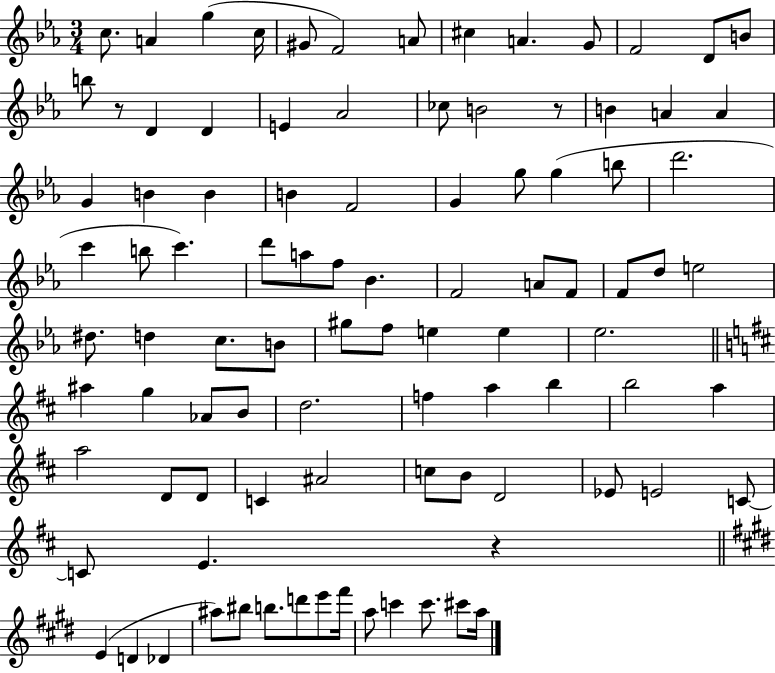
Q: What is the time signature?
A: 3/4